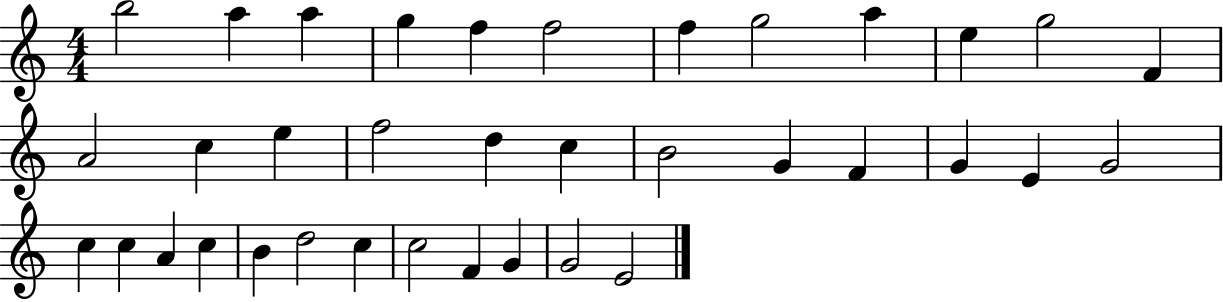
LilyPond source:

{
  \clef treble
  \numericTimeSignature
  \time 4/4
  \key c \major
  b''2 a''4 a''4 | g''4 f''4 f''2 | f''4 g''2 a''4 | e''4 g''2 f'4 | \break a'2 c''4 e''4 | f''2 d''4 c''4 | b'2 g'4 f'4 | g'4 e'4 g'2 | \break c''4 c''4 a'4 c''4 | b'4 d''2 c''4 | c''2 f'4 g'4 | g'2 e'2 | \break \bar "|."
}